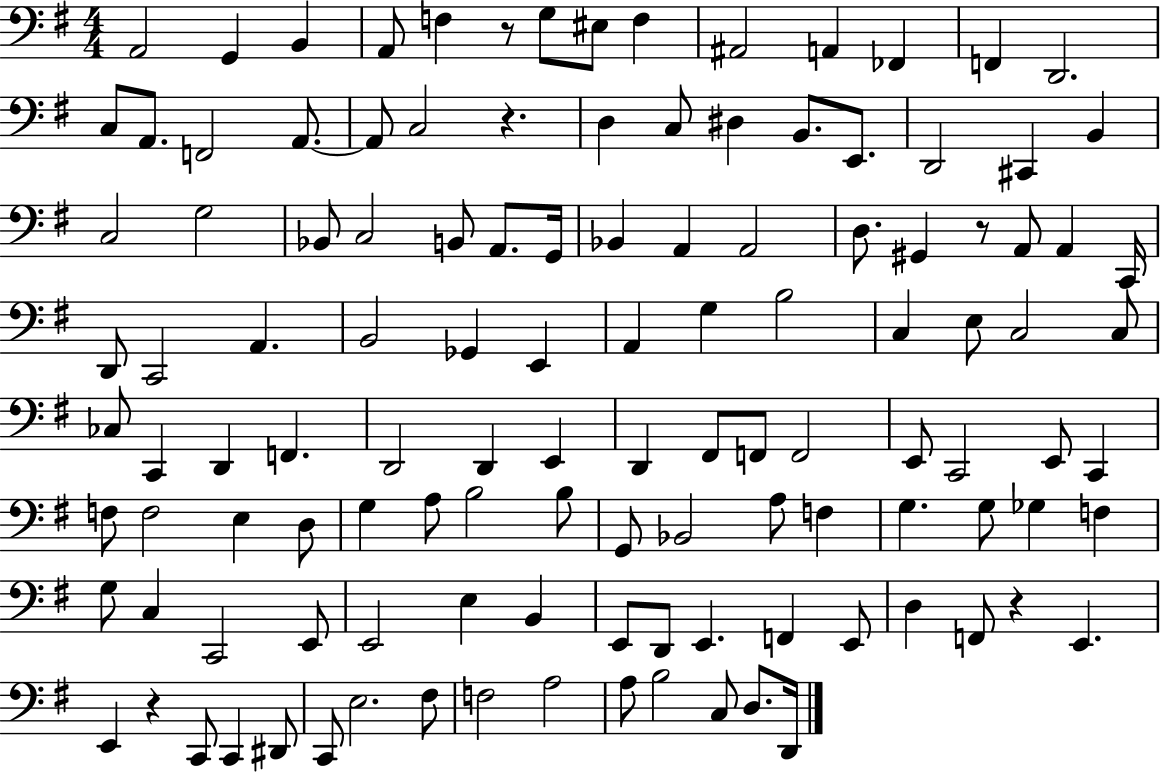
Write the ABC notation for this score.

X:1
T:
M:4/4
L:1/8
K:G clef=bass
A,,4 G,,2 B,,2 | A,, =F,2 z G, ^E, =F,2 | ^A,,4 =A,,2 _F,,2 | =F,,2 D,,6 |
C, A,,3/2 =F,,4 A,,3/2- | A,, C,4 z3 | D,2 C, ^D,2 B,,3/2 E,,3/2 | D,,4 ^C,,2 B,,2 |
C,4 G,4 | _B,, C,4 =B,, A,,3/2 G,,/2 | _B,,2 A,,2 A,,4 | D,3/2 ^G,,2 z A,, A,,2 C,,/2 |
D,, C,,4 A,,3 | B,,4 _G,,2 E,,2 | A,,2 G,2 B,4 | C,2 E, C,4 C, |
_C, =C,,2 D,,2 =F,,3 | D,,4 D,,2 E,,2 | D,,2 F,, =F,, =F,,4 | E,, C,,4 E,, C,,2 |
=F, =F,4 E,2 D, | G,2 A, B,4 B, | G,, _B,,4 A, =F,2 | G,3 G, _G,2 =F,2 |
G, C,2 C,,4 E,, | E,,4 E,2 B,,2 | E,, D,, E,,3 =F,,2 E,, | D,2 =F,, z2 E,,3 |
E,,2 z2 C,, C,,2 ^D,, | C,, E,6 F, | =F,4 A,4 | A, B,4 C, D,3/2 D,,/2 |]